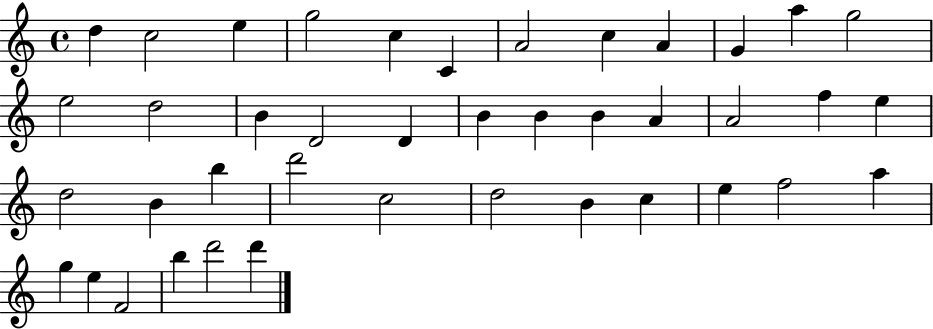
{
  \clef treble
  \time 4/4
  \defaultTimeSignature
  \key c \major
  d''4 c''2 e''4 | g''2 c''4 c'4 | a'2 c''4 a'4 | g'4 a''4 g''2 | \break e''2 d''2 | b'4 d'2 d'4 | b'4 b'4 b'4 a'4 | a'2 f''4 e''4 | \break d''2 b'4 b''4 | d'''2 c''2 | d''2 b'4 c''4 | e''4 f''2 a''4 | \break g''4 e''4 f'2 | b''4 d'''2 d'''4 | \bar "|."
}